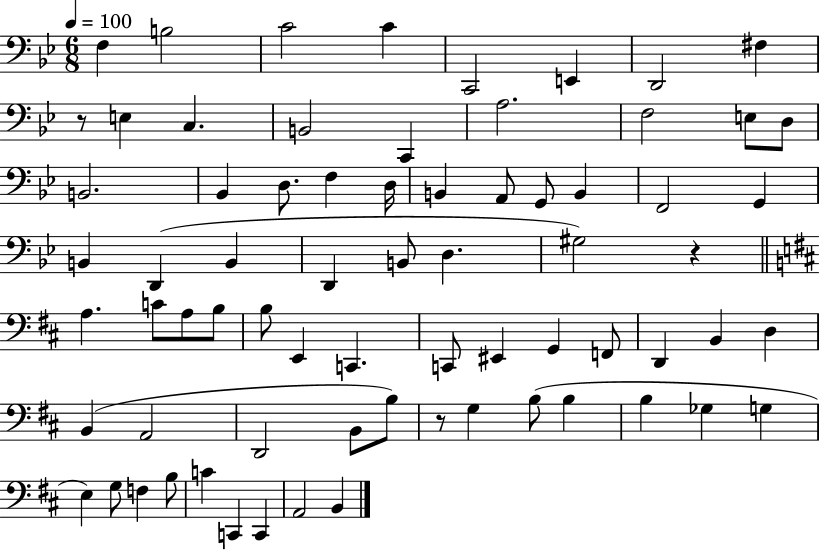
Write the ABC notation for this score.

X:1
T:
M:6/8
L:1/8
Q:1/4=100
K:Bb clef=bass
F,2 =B,4 | C4 C2 | C,,4 =E,,2 | D,,4 ^F,2 |
z =E,2 C,3 | =B,,4 C,,2 | A,6 | F,4 =E, D, |
=B,,6 | B,,2 D,3/2 F,2 D,/2 | =B,,2 A,, G,, =B,,2 | F,,4 G,,2 |
=B,,2 (D,,2 =B,,2 | D,,2 =B,, D,3 | ^G,4) z2 ||
K:D clef=bass
A,3 =C A, B, | B, E,,2 =C,,3 | =C,, ^E,,2 G,,2 =F,, | D,,2 B,,2 D,2 |
(B,,2 A,,4 | D,,4 B,, B,) | z G,2 (B, B,2 | B,2 _G,2 =G,2 |
E,2) G, =F,2 B, | =C2 =C,,2 =C,,2 | A,,4 B,,2 |]